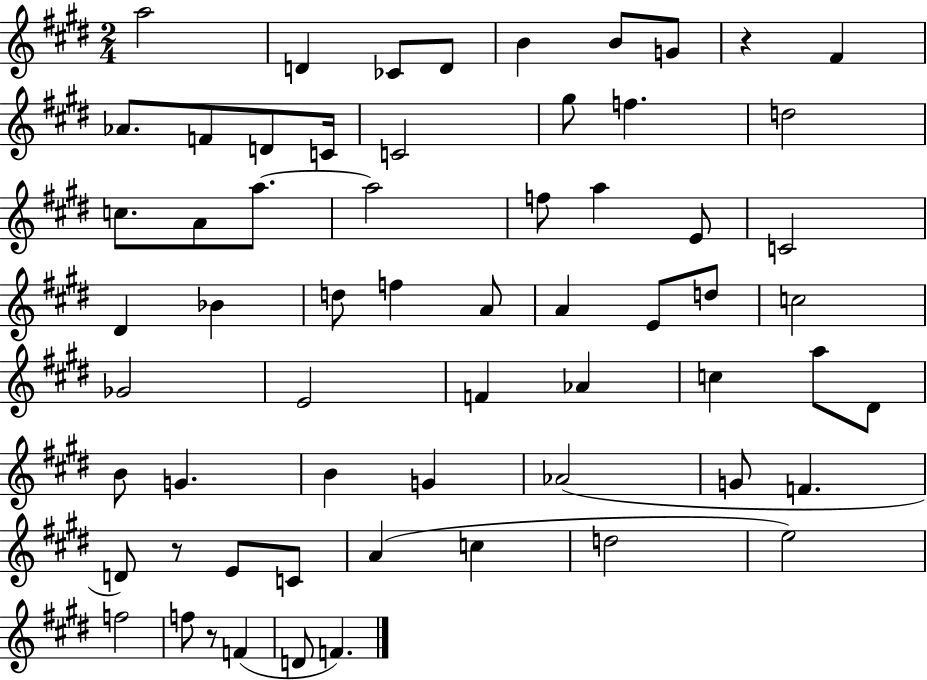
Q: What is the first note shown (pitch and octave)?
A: A5